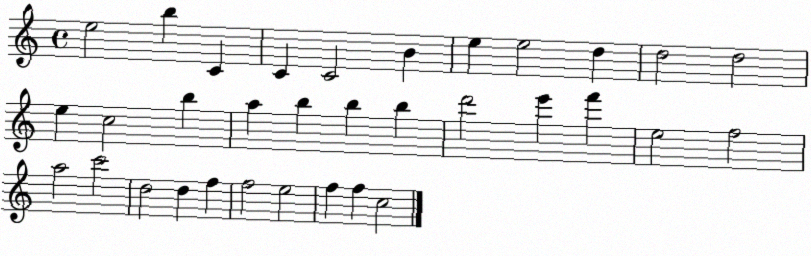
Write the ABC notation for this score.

X:1
T:
M:C
L:1/8
K:C
e4 b2 C2 | C2 C4 B2 | e2 e4 d2 | d4 d4 |
e2 c4 b2 | a2 b2 b2 b2 | d'4 e'2 f'2 | e4 f4 |
a4 c'4 | d4 d2 f2 | f4 e4 | f2 f2 c4 |]